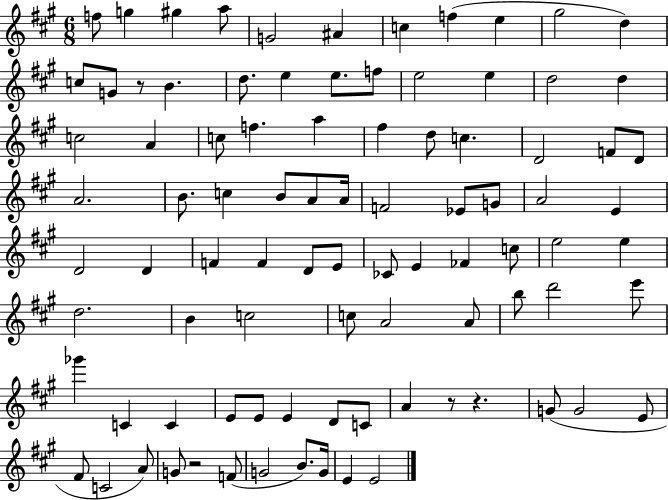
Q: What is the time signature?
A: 6/8